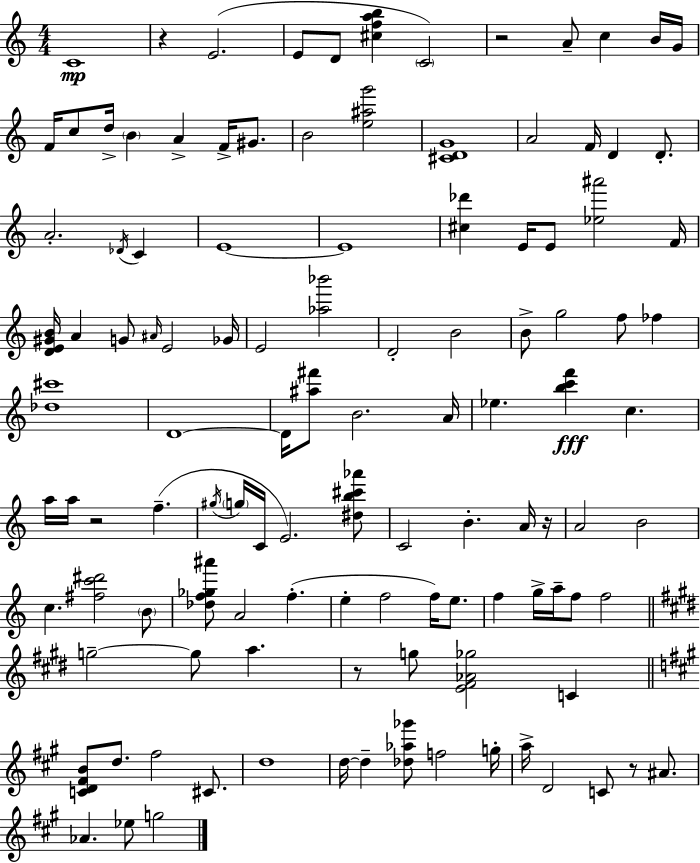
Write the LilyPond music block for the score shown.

{
  \clef treble
  \numericTimeSignature
  \time 4/4
  \key c \major
  c'1\mp | r4 e'2.( | e'8 d'8 <cis'' f'' a'' b''>4 \parenthesize c'2) | r2 a'8-- c''4 b'16 g'16 | \break f'16 c''8 d''16-> \parenthesize b'4 a'4-> f'16-> gis'8. | b'2 <e'' ais'' g'''>2 | <cis' d' g'>1 | a'2 f'16 d'4 d'8.-. | \break a'2.-. \acciaccatura { des'16 } c'4 | e'1~ | e'1 | <cis'' des'''>4 e'16 e'8 <ees'' ais'''>2 f'16 | \break <d' e' gis' b'>16 a'4 g'8 \grace { ais'16 } e'2 ges'16 | e'2 <aes'' bes'''>2 | d'2-. b'2 | b'8-> g''2 f''8 fes''4 | \break <des'' cis'''>1 | d'1~ | d'16 <ais'' fis'''>8 b'2. a'16 | ees''4. <b'' c''' f'''>4\fff c''4. | \break a''16 a''16 r2 f''4.--( | \acciaccatura { gis''16 } \parenthesize g''16 c'16 e'2.) <dis'' b'' cis''' aes'''>8 | c'2 b'4.-. a'16 r16 | a'2 b'2 | \break c''4. <fis'' c''' dis'''>2 \parenthesize b'8 | <des'' f'' ges'' ais'''>8 a'2 f''4.-.( | e''4-. f''2 f''16) e''8. | f''4 g''16-> a''16-- f''8 f''2 | \break \bar "||" \break \key e \major g''2--~ g''8 a''4. | r8 g''8 <e' fis' aes' ges''>2 c'4 | \bar "||" \break \key a \major <c' d' fis' b'>8 d''8. fis''2 cis'8. | d''1 | d''16~ d''4-- <des'' aes'' ges'''>8 f''2 g''16-. | a''16-> d'2 c'8 r8 ais'8. | \break aes'4. ees''8 g''2 | \bar "|."
}